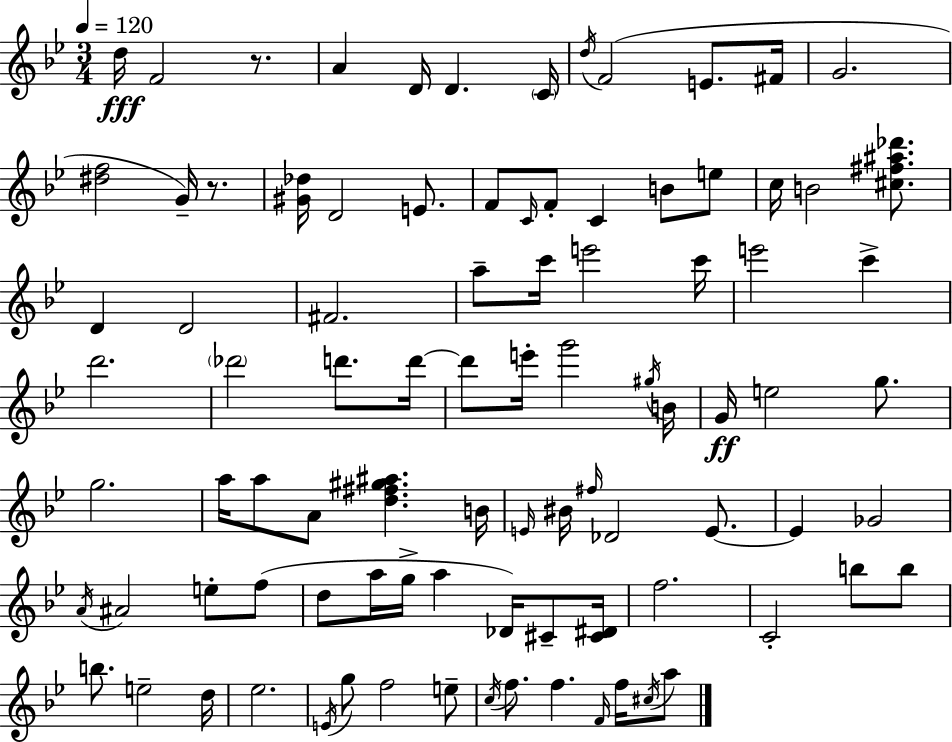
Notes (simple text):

D5/s F4/h R/e. A4/q D4/s D4/q. C4/s {D5/s} F4/h E4/e. F#4/s G4/h. [D#5,F5]/h G4/s R/e. [G#4,Db5]/s D4/h E4/e. F4/e {C4/s} F4/e C4/q B4/e E5/e C5/s B4/h [C#5,F#5,A#5,Db6]/e. D4/q D4/h F#4/h. A5/e C6/s E6/h C6/s E6/h C6/q D6/h. Db6/h D6/e. D6/s D6/e E6/s G6/h {G#5/s} B4/s G4/s E5/h G5/e. G5/h. A5/s A5/e A4/e [D5,F#5,G#5,A#5]/q. B4/s {E4/s} B#4/s {F#5/s} Db4/h E4/e. E4/q Gb4/h {A4/s} A#4/h E5/e F5/e D5/e A5/s G5/s A5/q Db4/s C#4/e [C#4,D#4]/s F5/h. C4/h B5/e B5/e B5/e. E5/h D5/s Eb5/h. {E4/s} G5/e F5/h E5/e {C5/s} F5/e. F5/q. {F4/s} F5/s {C#5/s} A5/e